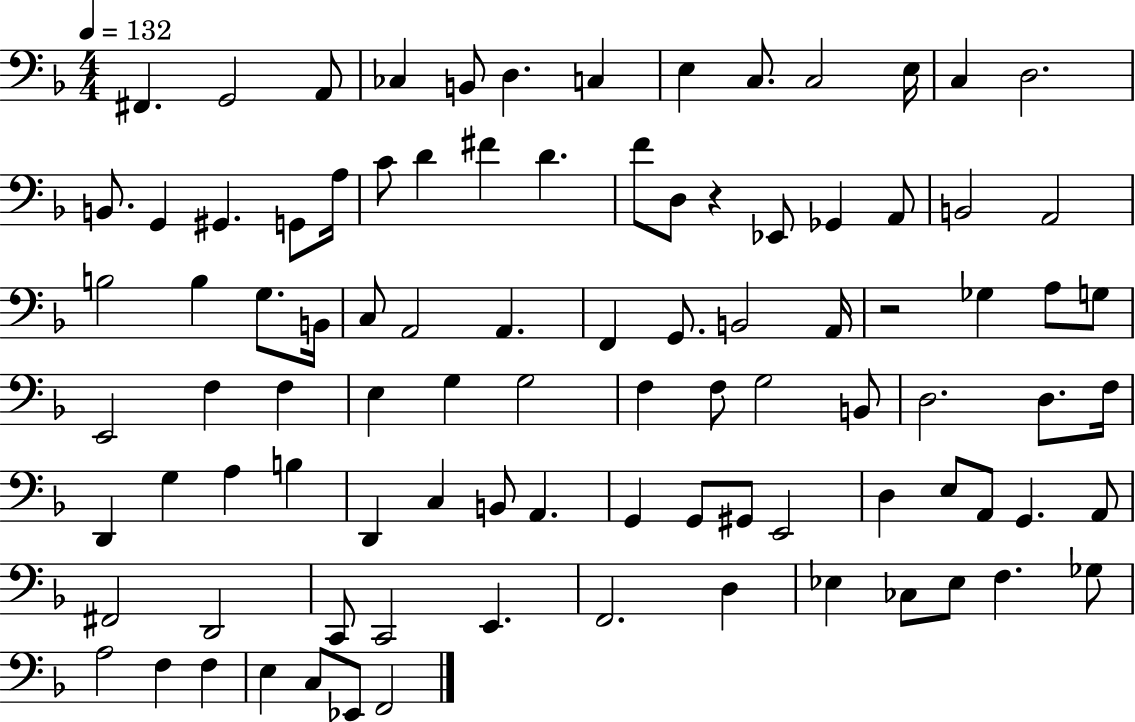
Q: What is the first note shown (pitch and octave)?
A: F#2